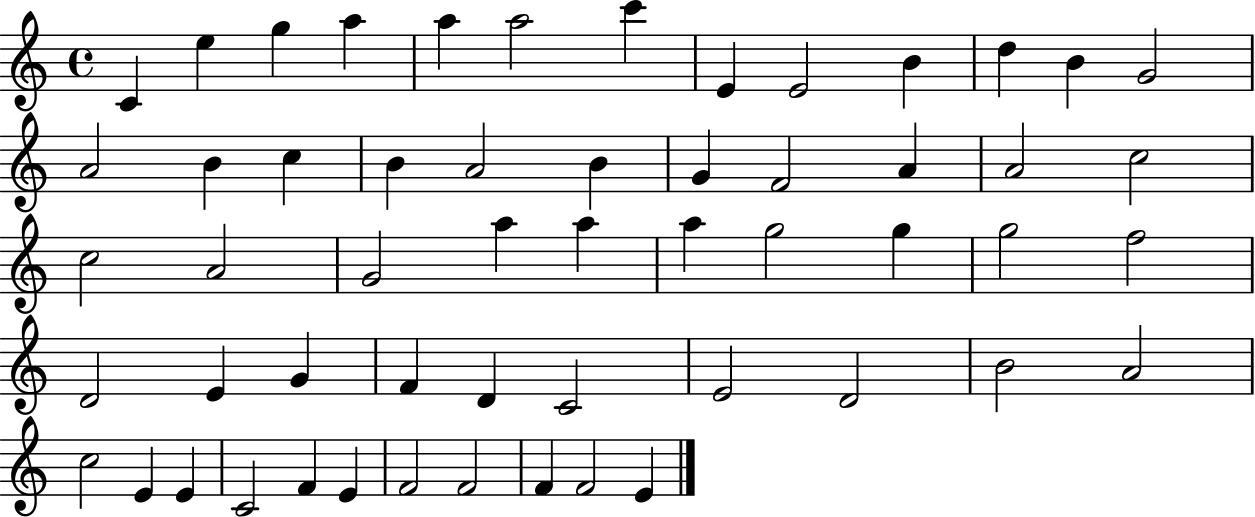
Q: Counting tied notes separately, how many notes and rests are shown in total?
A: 55